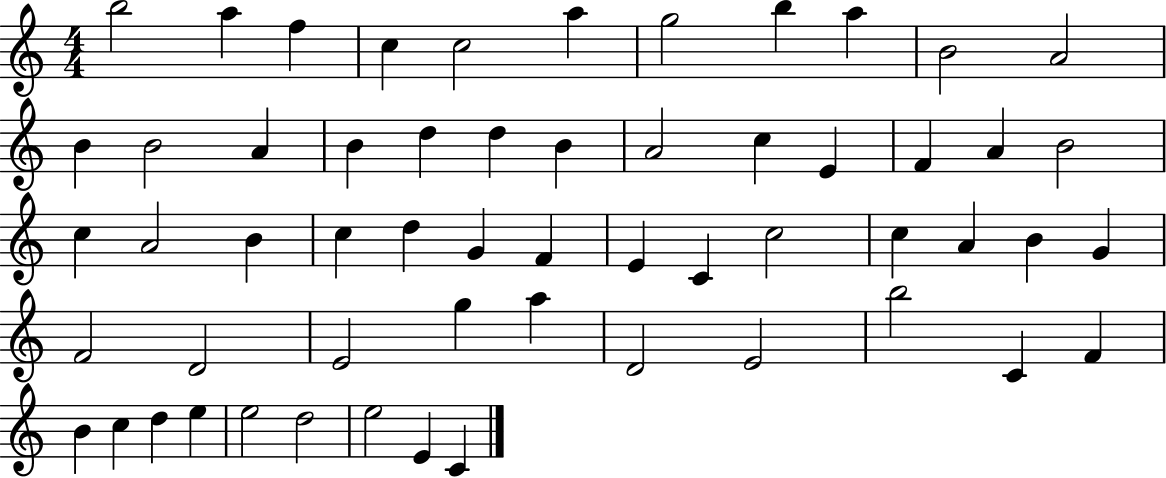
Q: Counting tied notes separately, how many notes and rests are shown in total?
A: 57